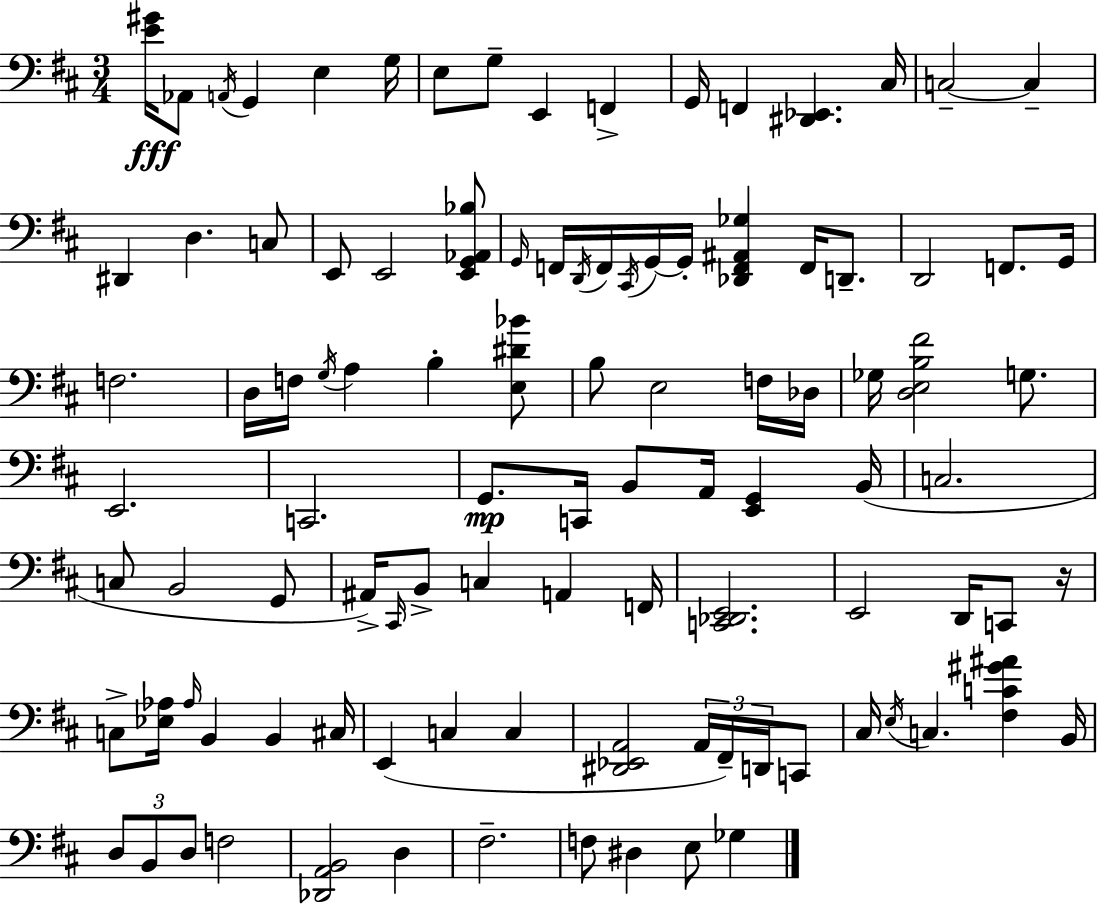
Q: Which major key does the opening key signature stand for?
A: D major